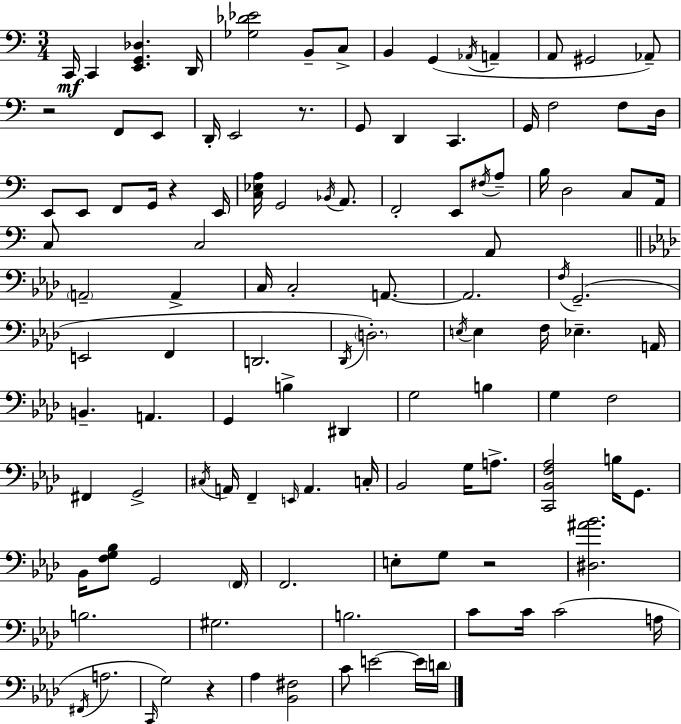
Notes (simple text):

C2/s C2/q [E2,G2,Db3]/q. D2/s [Gb3,Db4,Eb4]/h B2/e C3/e B2/q G2/q {Ab2/s} A2/q A2/e G#2/h Ab2/e R/h F2/e E2/e D2/s E2/h R/e. G2/e D2/q C2/q. G2/s F3/h F3/e D3/s E2/e E2/e F2/e G2/s R/q E2/s [C3,Eb3,A3]/s G2/h {Bb2/s} A2/e. F2/h E2/e {F#3/s} A3/e B3/s D3/h C3/e A2/s C3/e C3/h A2/e A2/h A2/q C3/s C3/h A2/e. A2/h. {F3/s} G2/h. E2/h F2/q D2/h. {Db2/s} D3/h. {E3/s} E3/q F3/s Eb3/q. A2/s B2/q. A2/q. G2/q B3/q D#2/q G3/h B3/q G3/q F3/h F#2/q G2/h {C#3/s} A2/s F2/q {E2/s} A2/q. C3/s Bb2/h G3/s A3/e. [C2,Bb2,F3,Ab3]/h B3/s G2/e. Bb2/s [F3,G3,Bb3]/e G2/h F2/s F2/h. E3/e G3/e R/h [D#3,A#4,Bb4]/h. B3/h. G#3/h. B3/h. C4/e C4/s C4/h A3/s {F#2/s} A3/h. {C2/s} G3/h R/q Ab3/q [Bb2,F#3]/h C4/e E4/h E4/s D4/s